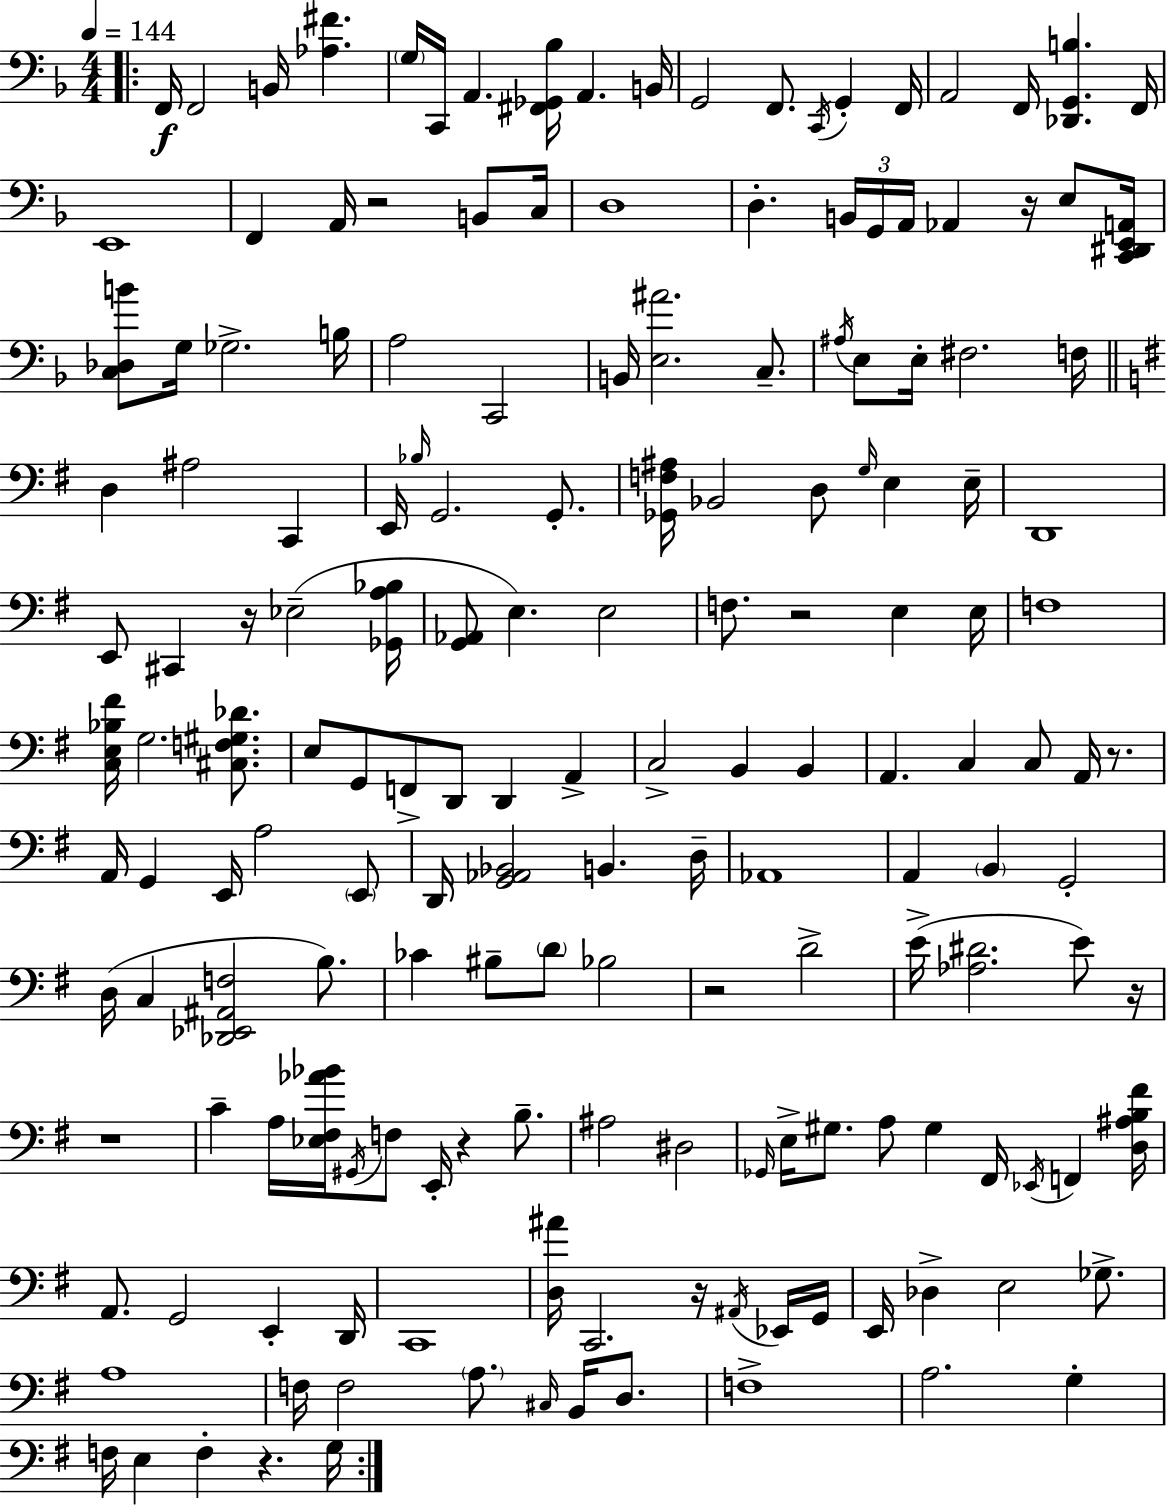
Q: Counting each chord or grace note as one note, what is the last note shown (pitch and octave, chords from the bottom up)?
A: G3